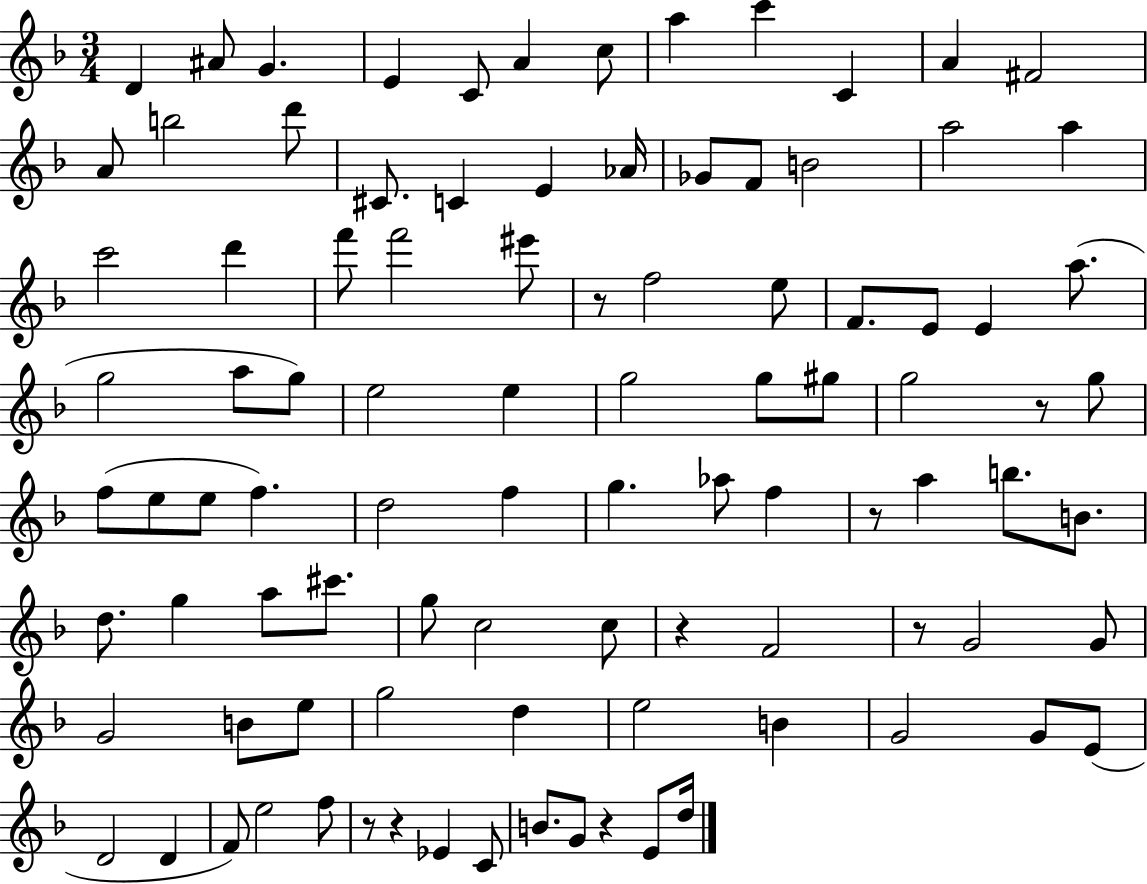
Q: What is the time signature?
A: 3/4